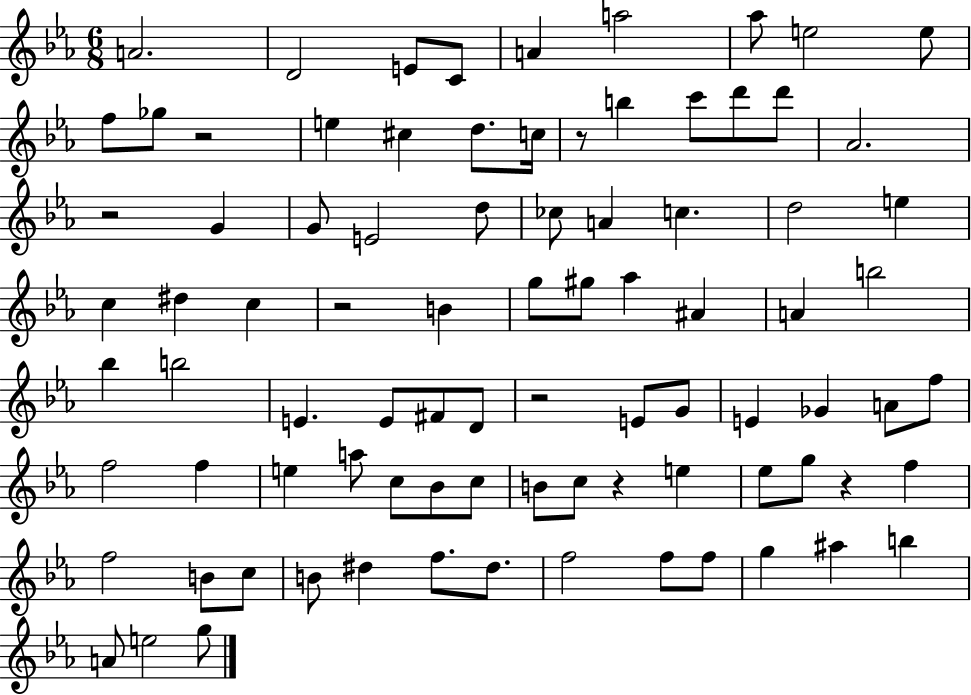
{
  \clef treble
  \numericTimeSignature
  \time 6/8
  \key ees \major
  a'2. | d'2 e'8 c'8 | a'4 a''2 | aes''8 e''2 e''8 | \break f''8 ges''8 r2 | e''4 cis''4 d''8. c''16 | r8 b''4 c'''8 d'''8 d'''8 | aes'2. | \break r2 g'4 | g'8 e'2 d''8 | ces''8 a'4 c''4. | d''2 e''4 | \break c''4 dis''4 c''4 | r2 b'4 | g''8 gis''8 aes''4 ais'4 | a'4 b''2 | \break bes''4 b''2 | e'4. e'8 fis'8 d'8 | r2 e'8 g'8 | e'4 ges'4 a'8 f''8 | \break f''2 f''4 | e''4 a''8 c''8 bes'8 c''8 | b'8 c''8 r4 e''4 | ees''8 g''8 r4 f''4 | \break f''2 b'8 c''8 | b'8 dis''4 f''8. dis''8. | f''2 f''8 f''8 | g''4 ais''4 b''4 | \break a'8 e''2 g''8 | \bar "|."
}